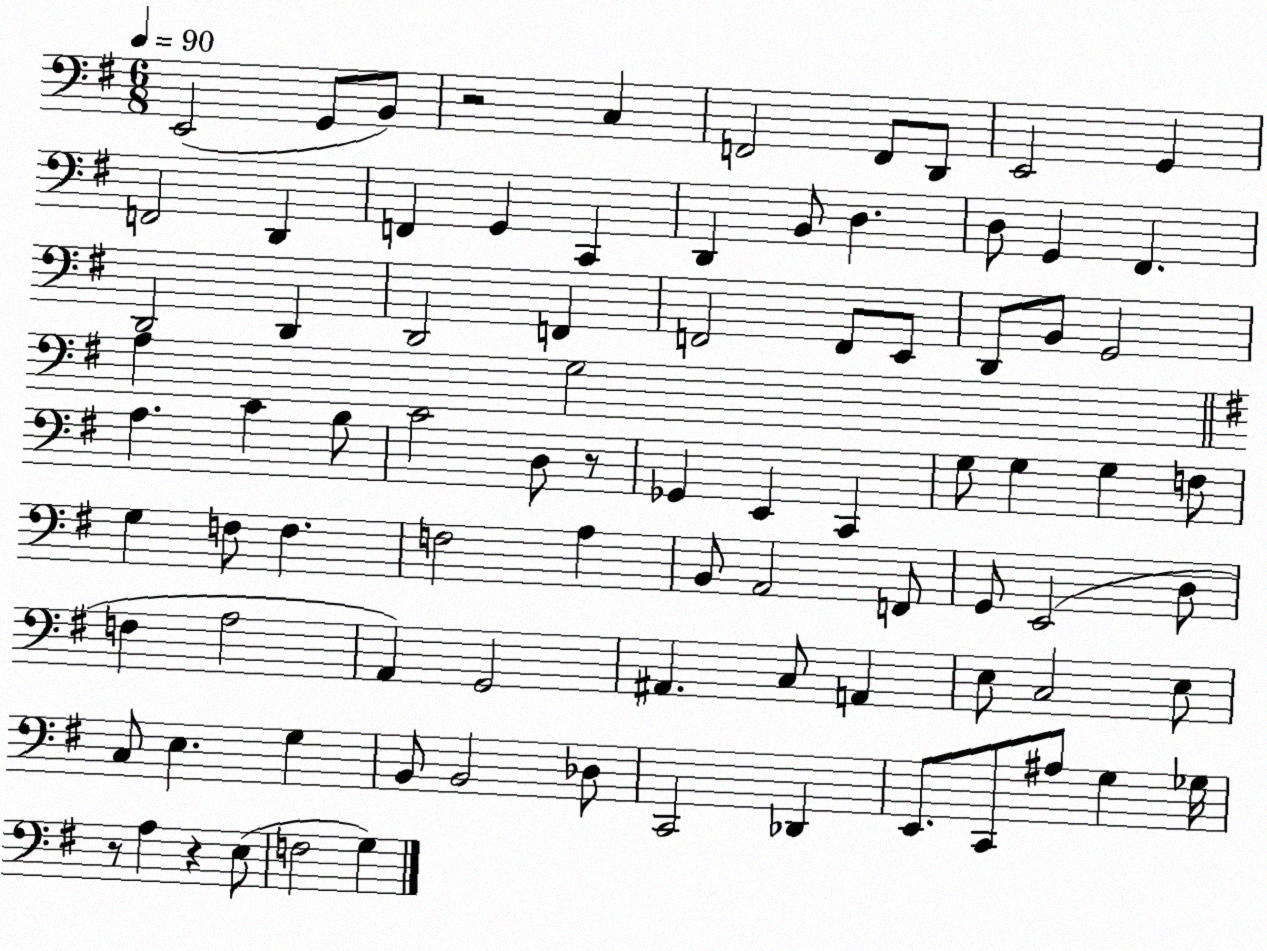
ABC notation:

X:1
T:
M:6/8
L:1/8
Q:1/4=90
K:G clef=bass
(E,,4 G,, B,,) | z4 C,2 | =F,,4 =F,, D,, | E,,4 G,,2 |
=F,,4 D,,2 | =F,,2 G,,2 C,,2 | D,,2 B,, D,3 | D, G,,2 F,,3 |
D,,4 D,,2 | D,,4 =F,,2 | =F,,4 =F,, E,, | D,, B,, G,,4 |
A,2 G,4 ||
K:G clef=bass
A,3 C2 B, | C4 D, z | _G,,2 E,,2 C,,2 | G, G,2 G,2 =F, |
G,2 =F, =F,3 | =F,4 A,2 | B,, A,,4 =F,, | G,, (E,,4 D, |
=F,2 A,4 | A,,2) G,,4 | ^A,,3 C, =A,,2 | E, C,4 E, |
C, E,3 G,2 | B,, B,,4 _D, | C,,4 _D,,2 | E,,3/2 C,, ^A, G,2 _G,/2 |
z A,2 z2 (E, | =F,4 G,2) |]